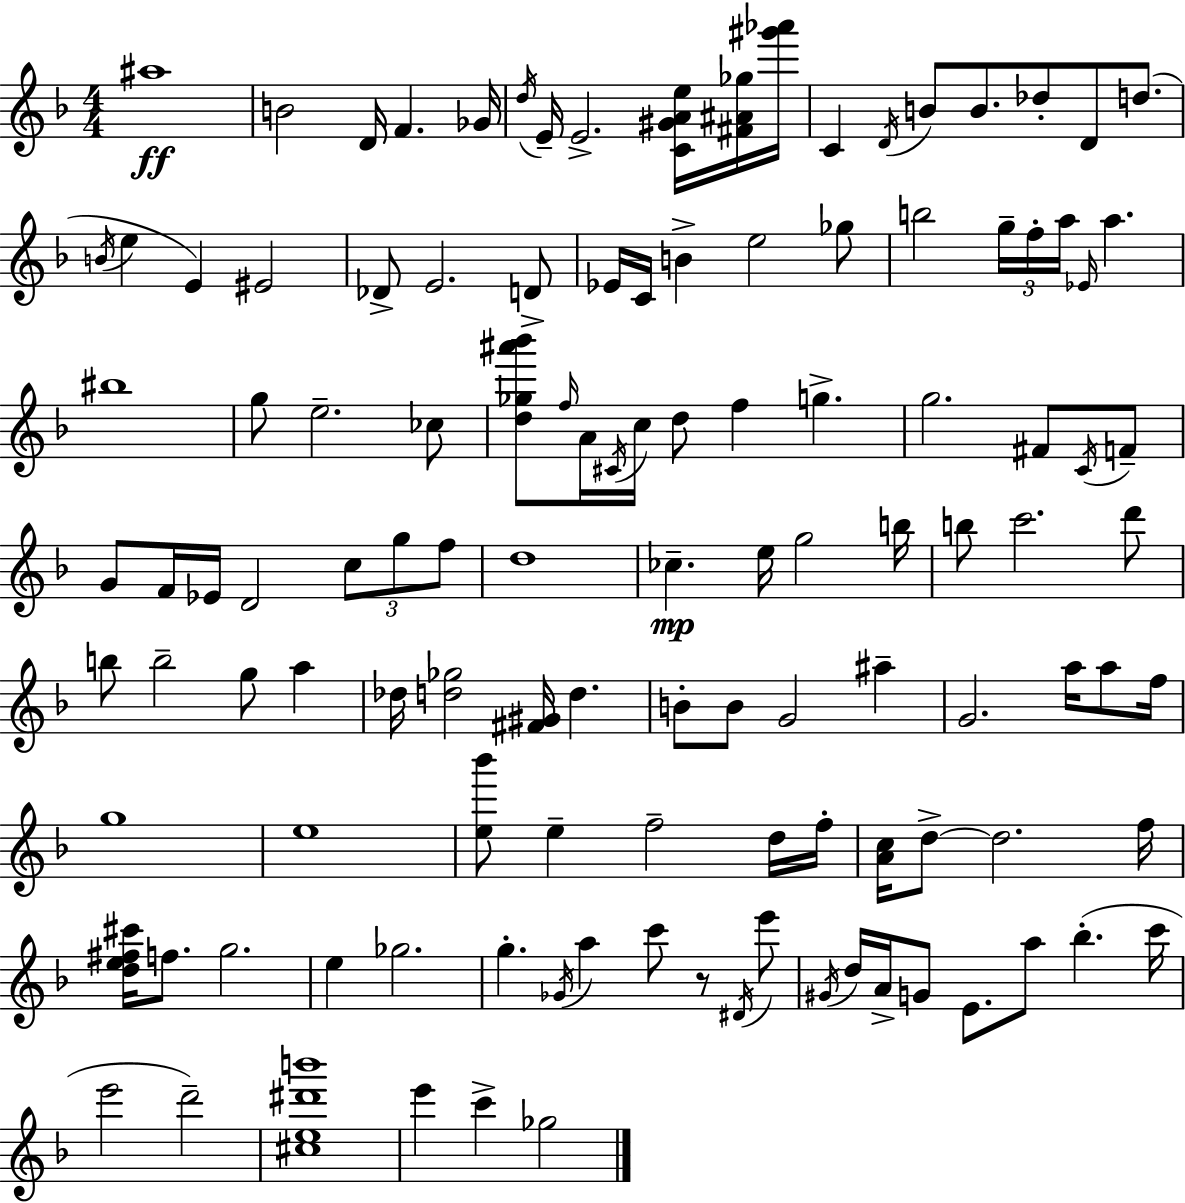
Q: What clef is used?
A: treble